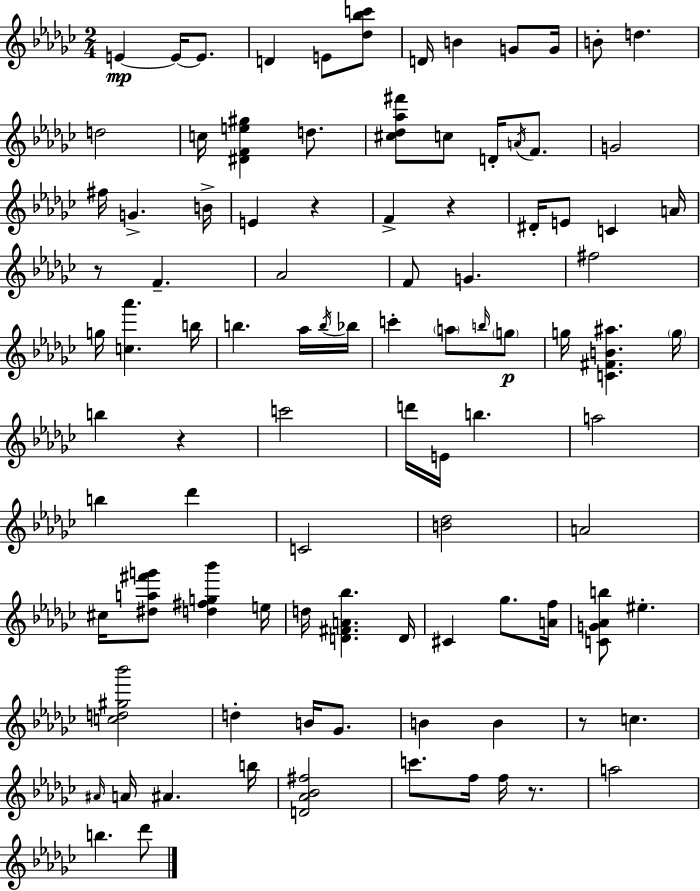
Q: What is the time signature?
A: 2/4